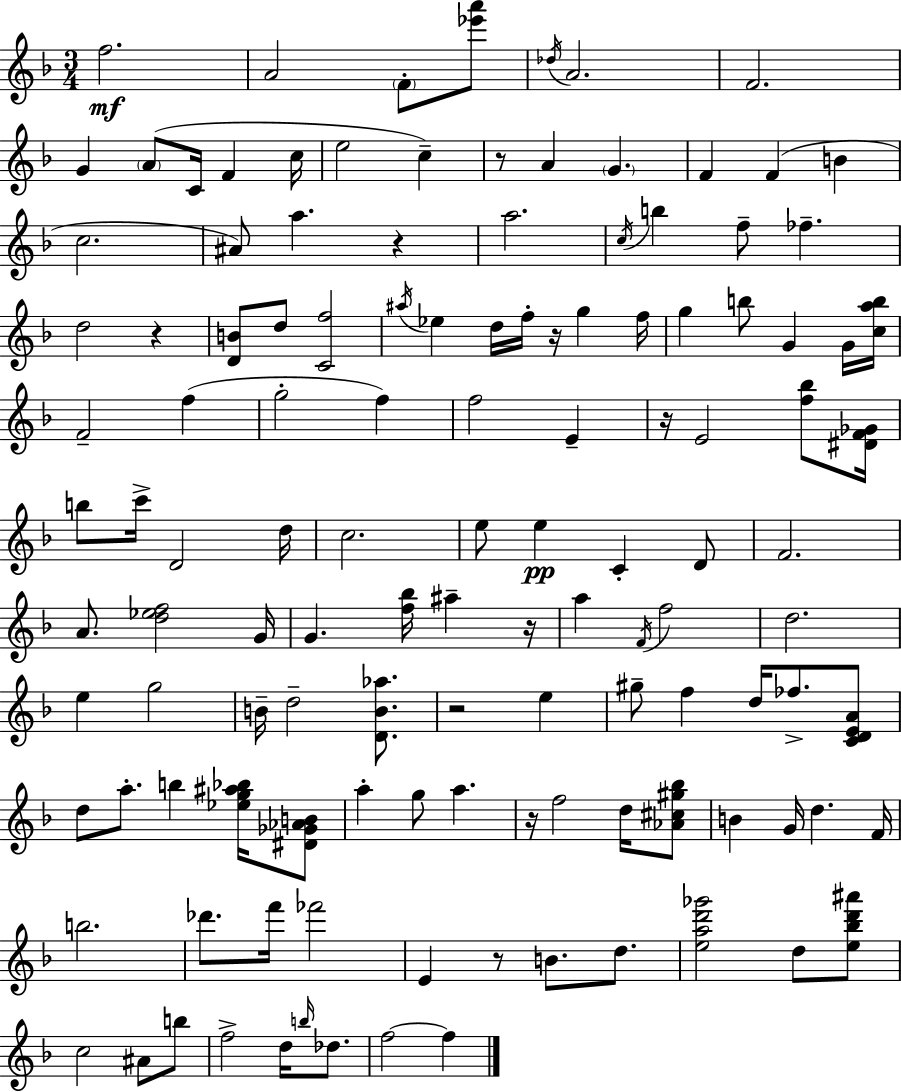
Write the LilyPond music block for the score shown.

{
  \clef treble
  \numericTimeSignature
  \time 3/4
  \key d \minor
  f''2.\mf | a'2 \parenthesize f'8-. <ees''' a'''>8 | \acciaccatura { des''16 } a'2. | f'2. | \break g'4 \parenthesize a'8( c'16 f'4 c''16 | e''2 c''4--) | r8 a'4 \parenthesize g'4. | f'4 f'4( b'4 | \break c''2. | ais'8) a''4. r4 | a''2. | \acciaccatura { c''16 } b''4 f''8-- fes''4.-- | \break d''2 r4 | <d' b'>8 d''8 <c' f''>2 | \acciaccatura { ais''16 } ees''4 d''16 f''16-. r16 g''4 f''16 | g''4 b''8 g'4 g'16 <c'' a'' b''>16 | \break f'2-- f''4( | g''2-. f''4) | f''2 e'4-- | r16 e'2 <f'' bes''>8 <dis' f' ges'>16 | \break b''8 c'''16-> d'2 d''16 | c''2. | e''8 e''4\pp c'4-. d'8 | f'2. | \break a'8. <d'' ees'' f''>2 g'16 | g'4. <f'' bes''>16 ais''4-- r16 | a''4 \acciaccatura { f'16 } f''2 | d''2. | \break e''4 g''2 | b'16-- d''2-- <d' b' aes''>8. | r2 e''4 | gis''8-- f''4 d''16 fes''8.-> <c' d' e' a'>8 | \break d''8 a''8.-. b''4 <ees'' g'' ais'' bes''>16 <dis' ges' aes' b'>8 | a''4-. g''8 a''4. | r16 f''2 d''16 <aes' cis'' gis'' bes''>8 | b'4 g'16 d''4. f'16 | \break b''2. | des'''8. f'''16 fes'''2 | e'4 r8 b'8. d''8. | <e'' a'' d''' ges'''>2 d''8 <e'' bes'' d''' ais'''>8 | \break c''2 ais'8 b''8 | f''2-> d''16 \grace { b''16 } des''8. | f''2~ f''4 | \bar "|."
}